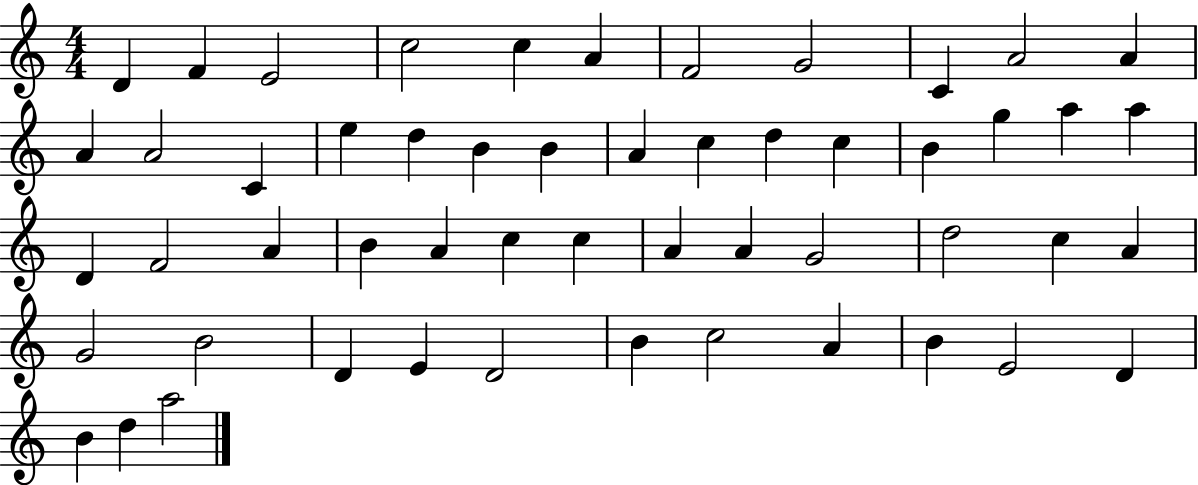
{
  \clef treble
  \numericTimeSignature
  \time 4/4
  \key c \major
  d'4 f'4 e'2 | c''2 c''4 a'4 | f'2 g'2 | c'4 a'2 a'4 | \break a'4 a'2 c'4 | e''4 d''4 b'4 b'4 | a'4 c''4 d''4 c''4 | b'4 g''4 a''4 a''4 | \break d'4 f'2 a'4 | b'4 a'4 c''4 c''4 | a'4 a'4 g'2 | d''2 c''4 a'4 | \break g'2 b'2 | d'4 e'4 d'2 | b'4 c''2 a'4 | b'4 e'2 d'4 | \break b'4 d''4 a''2 | \bar "|."
}